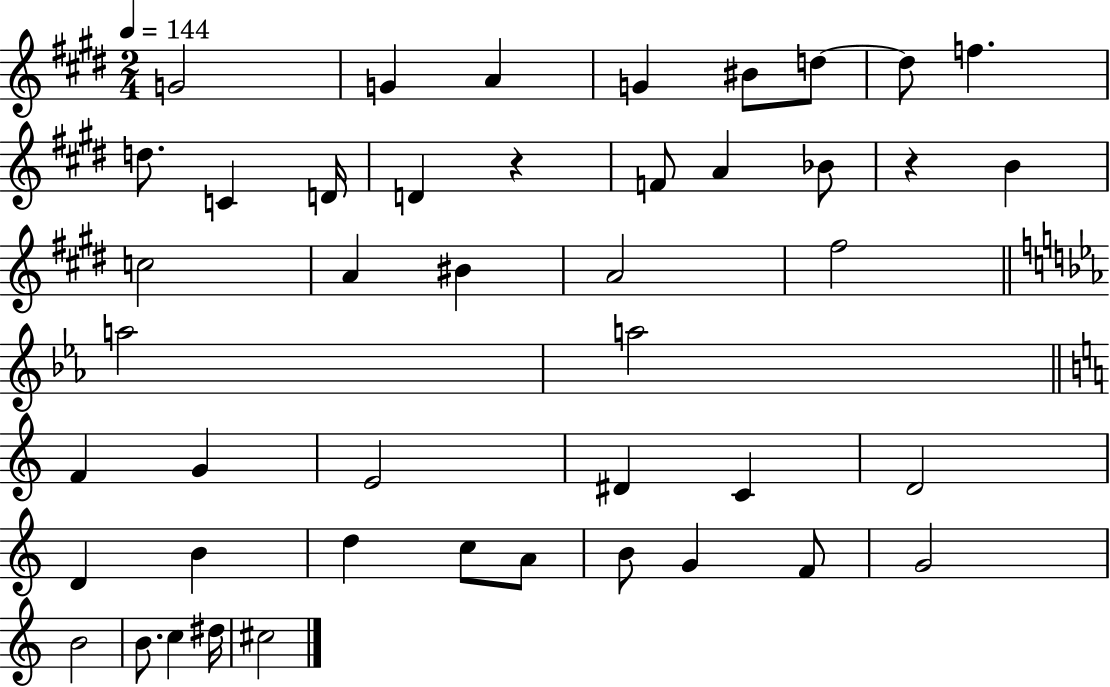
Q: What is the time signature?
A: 2/4